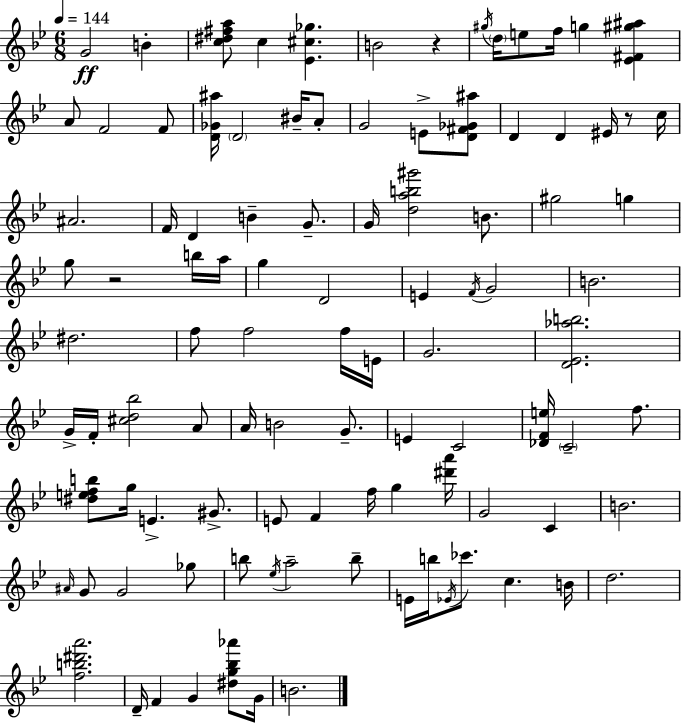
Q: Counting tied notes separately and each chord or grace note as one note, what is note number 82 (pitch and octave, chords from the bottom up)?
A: Eb5